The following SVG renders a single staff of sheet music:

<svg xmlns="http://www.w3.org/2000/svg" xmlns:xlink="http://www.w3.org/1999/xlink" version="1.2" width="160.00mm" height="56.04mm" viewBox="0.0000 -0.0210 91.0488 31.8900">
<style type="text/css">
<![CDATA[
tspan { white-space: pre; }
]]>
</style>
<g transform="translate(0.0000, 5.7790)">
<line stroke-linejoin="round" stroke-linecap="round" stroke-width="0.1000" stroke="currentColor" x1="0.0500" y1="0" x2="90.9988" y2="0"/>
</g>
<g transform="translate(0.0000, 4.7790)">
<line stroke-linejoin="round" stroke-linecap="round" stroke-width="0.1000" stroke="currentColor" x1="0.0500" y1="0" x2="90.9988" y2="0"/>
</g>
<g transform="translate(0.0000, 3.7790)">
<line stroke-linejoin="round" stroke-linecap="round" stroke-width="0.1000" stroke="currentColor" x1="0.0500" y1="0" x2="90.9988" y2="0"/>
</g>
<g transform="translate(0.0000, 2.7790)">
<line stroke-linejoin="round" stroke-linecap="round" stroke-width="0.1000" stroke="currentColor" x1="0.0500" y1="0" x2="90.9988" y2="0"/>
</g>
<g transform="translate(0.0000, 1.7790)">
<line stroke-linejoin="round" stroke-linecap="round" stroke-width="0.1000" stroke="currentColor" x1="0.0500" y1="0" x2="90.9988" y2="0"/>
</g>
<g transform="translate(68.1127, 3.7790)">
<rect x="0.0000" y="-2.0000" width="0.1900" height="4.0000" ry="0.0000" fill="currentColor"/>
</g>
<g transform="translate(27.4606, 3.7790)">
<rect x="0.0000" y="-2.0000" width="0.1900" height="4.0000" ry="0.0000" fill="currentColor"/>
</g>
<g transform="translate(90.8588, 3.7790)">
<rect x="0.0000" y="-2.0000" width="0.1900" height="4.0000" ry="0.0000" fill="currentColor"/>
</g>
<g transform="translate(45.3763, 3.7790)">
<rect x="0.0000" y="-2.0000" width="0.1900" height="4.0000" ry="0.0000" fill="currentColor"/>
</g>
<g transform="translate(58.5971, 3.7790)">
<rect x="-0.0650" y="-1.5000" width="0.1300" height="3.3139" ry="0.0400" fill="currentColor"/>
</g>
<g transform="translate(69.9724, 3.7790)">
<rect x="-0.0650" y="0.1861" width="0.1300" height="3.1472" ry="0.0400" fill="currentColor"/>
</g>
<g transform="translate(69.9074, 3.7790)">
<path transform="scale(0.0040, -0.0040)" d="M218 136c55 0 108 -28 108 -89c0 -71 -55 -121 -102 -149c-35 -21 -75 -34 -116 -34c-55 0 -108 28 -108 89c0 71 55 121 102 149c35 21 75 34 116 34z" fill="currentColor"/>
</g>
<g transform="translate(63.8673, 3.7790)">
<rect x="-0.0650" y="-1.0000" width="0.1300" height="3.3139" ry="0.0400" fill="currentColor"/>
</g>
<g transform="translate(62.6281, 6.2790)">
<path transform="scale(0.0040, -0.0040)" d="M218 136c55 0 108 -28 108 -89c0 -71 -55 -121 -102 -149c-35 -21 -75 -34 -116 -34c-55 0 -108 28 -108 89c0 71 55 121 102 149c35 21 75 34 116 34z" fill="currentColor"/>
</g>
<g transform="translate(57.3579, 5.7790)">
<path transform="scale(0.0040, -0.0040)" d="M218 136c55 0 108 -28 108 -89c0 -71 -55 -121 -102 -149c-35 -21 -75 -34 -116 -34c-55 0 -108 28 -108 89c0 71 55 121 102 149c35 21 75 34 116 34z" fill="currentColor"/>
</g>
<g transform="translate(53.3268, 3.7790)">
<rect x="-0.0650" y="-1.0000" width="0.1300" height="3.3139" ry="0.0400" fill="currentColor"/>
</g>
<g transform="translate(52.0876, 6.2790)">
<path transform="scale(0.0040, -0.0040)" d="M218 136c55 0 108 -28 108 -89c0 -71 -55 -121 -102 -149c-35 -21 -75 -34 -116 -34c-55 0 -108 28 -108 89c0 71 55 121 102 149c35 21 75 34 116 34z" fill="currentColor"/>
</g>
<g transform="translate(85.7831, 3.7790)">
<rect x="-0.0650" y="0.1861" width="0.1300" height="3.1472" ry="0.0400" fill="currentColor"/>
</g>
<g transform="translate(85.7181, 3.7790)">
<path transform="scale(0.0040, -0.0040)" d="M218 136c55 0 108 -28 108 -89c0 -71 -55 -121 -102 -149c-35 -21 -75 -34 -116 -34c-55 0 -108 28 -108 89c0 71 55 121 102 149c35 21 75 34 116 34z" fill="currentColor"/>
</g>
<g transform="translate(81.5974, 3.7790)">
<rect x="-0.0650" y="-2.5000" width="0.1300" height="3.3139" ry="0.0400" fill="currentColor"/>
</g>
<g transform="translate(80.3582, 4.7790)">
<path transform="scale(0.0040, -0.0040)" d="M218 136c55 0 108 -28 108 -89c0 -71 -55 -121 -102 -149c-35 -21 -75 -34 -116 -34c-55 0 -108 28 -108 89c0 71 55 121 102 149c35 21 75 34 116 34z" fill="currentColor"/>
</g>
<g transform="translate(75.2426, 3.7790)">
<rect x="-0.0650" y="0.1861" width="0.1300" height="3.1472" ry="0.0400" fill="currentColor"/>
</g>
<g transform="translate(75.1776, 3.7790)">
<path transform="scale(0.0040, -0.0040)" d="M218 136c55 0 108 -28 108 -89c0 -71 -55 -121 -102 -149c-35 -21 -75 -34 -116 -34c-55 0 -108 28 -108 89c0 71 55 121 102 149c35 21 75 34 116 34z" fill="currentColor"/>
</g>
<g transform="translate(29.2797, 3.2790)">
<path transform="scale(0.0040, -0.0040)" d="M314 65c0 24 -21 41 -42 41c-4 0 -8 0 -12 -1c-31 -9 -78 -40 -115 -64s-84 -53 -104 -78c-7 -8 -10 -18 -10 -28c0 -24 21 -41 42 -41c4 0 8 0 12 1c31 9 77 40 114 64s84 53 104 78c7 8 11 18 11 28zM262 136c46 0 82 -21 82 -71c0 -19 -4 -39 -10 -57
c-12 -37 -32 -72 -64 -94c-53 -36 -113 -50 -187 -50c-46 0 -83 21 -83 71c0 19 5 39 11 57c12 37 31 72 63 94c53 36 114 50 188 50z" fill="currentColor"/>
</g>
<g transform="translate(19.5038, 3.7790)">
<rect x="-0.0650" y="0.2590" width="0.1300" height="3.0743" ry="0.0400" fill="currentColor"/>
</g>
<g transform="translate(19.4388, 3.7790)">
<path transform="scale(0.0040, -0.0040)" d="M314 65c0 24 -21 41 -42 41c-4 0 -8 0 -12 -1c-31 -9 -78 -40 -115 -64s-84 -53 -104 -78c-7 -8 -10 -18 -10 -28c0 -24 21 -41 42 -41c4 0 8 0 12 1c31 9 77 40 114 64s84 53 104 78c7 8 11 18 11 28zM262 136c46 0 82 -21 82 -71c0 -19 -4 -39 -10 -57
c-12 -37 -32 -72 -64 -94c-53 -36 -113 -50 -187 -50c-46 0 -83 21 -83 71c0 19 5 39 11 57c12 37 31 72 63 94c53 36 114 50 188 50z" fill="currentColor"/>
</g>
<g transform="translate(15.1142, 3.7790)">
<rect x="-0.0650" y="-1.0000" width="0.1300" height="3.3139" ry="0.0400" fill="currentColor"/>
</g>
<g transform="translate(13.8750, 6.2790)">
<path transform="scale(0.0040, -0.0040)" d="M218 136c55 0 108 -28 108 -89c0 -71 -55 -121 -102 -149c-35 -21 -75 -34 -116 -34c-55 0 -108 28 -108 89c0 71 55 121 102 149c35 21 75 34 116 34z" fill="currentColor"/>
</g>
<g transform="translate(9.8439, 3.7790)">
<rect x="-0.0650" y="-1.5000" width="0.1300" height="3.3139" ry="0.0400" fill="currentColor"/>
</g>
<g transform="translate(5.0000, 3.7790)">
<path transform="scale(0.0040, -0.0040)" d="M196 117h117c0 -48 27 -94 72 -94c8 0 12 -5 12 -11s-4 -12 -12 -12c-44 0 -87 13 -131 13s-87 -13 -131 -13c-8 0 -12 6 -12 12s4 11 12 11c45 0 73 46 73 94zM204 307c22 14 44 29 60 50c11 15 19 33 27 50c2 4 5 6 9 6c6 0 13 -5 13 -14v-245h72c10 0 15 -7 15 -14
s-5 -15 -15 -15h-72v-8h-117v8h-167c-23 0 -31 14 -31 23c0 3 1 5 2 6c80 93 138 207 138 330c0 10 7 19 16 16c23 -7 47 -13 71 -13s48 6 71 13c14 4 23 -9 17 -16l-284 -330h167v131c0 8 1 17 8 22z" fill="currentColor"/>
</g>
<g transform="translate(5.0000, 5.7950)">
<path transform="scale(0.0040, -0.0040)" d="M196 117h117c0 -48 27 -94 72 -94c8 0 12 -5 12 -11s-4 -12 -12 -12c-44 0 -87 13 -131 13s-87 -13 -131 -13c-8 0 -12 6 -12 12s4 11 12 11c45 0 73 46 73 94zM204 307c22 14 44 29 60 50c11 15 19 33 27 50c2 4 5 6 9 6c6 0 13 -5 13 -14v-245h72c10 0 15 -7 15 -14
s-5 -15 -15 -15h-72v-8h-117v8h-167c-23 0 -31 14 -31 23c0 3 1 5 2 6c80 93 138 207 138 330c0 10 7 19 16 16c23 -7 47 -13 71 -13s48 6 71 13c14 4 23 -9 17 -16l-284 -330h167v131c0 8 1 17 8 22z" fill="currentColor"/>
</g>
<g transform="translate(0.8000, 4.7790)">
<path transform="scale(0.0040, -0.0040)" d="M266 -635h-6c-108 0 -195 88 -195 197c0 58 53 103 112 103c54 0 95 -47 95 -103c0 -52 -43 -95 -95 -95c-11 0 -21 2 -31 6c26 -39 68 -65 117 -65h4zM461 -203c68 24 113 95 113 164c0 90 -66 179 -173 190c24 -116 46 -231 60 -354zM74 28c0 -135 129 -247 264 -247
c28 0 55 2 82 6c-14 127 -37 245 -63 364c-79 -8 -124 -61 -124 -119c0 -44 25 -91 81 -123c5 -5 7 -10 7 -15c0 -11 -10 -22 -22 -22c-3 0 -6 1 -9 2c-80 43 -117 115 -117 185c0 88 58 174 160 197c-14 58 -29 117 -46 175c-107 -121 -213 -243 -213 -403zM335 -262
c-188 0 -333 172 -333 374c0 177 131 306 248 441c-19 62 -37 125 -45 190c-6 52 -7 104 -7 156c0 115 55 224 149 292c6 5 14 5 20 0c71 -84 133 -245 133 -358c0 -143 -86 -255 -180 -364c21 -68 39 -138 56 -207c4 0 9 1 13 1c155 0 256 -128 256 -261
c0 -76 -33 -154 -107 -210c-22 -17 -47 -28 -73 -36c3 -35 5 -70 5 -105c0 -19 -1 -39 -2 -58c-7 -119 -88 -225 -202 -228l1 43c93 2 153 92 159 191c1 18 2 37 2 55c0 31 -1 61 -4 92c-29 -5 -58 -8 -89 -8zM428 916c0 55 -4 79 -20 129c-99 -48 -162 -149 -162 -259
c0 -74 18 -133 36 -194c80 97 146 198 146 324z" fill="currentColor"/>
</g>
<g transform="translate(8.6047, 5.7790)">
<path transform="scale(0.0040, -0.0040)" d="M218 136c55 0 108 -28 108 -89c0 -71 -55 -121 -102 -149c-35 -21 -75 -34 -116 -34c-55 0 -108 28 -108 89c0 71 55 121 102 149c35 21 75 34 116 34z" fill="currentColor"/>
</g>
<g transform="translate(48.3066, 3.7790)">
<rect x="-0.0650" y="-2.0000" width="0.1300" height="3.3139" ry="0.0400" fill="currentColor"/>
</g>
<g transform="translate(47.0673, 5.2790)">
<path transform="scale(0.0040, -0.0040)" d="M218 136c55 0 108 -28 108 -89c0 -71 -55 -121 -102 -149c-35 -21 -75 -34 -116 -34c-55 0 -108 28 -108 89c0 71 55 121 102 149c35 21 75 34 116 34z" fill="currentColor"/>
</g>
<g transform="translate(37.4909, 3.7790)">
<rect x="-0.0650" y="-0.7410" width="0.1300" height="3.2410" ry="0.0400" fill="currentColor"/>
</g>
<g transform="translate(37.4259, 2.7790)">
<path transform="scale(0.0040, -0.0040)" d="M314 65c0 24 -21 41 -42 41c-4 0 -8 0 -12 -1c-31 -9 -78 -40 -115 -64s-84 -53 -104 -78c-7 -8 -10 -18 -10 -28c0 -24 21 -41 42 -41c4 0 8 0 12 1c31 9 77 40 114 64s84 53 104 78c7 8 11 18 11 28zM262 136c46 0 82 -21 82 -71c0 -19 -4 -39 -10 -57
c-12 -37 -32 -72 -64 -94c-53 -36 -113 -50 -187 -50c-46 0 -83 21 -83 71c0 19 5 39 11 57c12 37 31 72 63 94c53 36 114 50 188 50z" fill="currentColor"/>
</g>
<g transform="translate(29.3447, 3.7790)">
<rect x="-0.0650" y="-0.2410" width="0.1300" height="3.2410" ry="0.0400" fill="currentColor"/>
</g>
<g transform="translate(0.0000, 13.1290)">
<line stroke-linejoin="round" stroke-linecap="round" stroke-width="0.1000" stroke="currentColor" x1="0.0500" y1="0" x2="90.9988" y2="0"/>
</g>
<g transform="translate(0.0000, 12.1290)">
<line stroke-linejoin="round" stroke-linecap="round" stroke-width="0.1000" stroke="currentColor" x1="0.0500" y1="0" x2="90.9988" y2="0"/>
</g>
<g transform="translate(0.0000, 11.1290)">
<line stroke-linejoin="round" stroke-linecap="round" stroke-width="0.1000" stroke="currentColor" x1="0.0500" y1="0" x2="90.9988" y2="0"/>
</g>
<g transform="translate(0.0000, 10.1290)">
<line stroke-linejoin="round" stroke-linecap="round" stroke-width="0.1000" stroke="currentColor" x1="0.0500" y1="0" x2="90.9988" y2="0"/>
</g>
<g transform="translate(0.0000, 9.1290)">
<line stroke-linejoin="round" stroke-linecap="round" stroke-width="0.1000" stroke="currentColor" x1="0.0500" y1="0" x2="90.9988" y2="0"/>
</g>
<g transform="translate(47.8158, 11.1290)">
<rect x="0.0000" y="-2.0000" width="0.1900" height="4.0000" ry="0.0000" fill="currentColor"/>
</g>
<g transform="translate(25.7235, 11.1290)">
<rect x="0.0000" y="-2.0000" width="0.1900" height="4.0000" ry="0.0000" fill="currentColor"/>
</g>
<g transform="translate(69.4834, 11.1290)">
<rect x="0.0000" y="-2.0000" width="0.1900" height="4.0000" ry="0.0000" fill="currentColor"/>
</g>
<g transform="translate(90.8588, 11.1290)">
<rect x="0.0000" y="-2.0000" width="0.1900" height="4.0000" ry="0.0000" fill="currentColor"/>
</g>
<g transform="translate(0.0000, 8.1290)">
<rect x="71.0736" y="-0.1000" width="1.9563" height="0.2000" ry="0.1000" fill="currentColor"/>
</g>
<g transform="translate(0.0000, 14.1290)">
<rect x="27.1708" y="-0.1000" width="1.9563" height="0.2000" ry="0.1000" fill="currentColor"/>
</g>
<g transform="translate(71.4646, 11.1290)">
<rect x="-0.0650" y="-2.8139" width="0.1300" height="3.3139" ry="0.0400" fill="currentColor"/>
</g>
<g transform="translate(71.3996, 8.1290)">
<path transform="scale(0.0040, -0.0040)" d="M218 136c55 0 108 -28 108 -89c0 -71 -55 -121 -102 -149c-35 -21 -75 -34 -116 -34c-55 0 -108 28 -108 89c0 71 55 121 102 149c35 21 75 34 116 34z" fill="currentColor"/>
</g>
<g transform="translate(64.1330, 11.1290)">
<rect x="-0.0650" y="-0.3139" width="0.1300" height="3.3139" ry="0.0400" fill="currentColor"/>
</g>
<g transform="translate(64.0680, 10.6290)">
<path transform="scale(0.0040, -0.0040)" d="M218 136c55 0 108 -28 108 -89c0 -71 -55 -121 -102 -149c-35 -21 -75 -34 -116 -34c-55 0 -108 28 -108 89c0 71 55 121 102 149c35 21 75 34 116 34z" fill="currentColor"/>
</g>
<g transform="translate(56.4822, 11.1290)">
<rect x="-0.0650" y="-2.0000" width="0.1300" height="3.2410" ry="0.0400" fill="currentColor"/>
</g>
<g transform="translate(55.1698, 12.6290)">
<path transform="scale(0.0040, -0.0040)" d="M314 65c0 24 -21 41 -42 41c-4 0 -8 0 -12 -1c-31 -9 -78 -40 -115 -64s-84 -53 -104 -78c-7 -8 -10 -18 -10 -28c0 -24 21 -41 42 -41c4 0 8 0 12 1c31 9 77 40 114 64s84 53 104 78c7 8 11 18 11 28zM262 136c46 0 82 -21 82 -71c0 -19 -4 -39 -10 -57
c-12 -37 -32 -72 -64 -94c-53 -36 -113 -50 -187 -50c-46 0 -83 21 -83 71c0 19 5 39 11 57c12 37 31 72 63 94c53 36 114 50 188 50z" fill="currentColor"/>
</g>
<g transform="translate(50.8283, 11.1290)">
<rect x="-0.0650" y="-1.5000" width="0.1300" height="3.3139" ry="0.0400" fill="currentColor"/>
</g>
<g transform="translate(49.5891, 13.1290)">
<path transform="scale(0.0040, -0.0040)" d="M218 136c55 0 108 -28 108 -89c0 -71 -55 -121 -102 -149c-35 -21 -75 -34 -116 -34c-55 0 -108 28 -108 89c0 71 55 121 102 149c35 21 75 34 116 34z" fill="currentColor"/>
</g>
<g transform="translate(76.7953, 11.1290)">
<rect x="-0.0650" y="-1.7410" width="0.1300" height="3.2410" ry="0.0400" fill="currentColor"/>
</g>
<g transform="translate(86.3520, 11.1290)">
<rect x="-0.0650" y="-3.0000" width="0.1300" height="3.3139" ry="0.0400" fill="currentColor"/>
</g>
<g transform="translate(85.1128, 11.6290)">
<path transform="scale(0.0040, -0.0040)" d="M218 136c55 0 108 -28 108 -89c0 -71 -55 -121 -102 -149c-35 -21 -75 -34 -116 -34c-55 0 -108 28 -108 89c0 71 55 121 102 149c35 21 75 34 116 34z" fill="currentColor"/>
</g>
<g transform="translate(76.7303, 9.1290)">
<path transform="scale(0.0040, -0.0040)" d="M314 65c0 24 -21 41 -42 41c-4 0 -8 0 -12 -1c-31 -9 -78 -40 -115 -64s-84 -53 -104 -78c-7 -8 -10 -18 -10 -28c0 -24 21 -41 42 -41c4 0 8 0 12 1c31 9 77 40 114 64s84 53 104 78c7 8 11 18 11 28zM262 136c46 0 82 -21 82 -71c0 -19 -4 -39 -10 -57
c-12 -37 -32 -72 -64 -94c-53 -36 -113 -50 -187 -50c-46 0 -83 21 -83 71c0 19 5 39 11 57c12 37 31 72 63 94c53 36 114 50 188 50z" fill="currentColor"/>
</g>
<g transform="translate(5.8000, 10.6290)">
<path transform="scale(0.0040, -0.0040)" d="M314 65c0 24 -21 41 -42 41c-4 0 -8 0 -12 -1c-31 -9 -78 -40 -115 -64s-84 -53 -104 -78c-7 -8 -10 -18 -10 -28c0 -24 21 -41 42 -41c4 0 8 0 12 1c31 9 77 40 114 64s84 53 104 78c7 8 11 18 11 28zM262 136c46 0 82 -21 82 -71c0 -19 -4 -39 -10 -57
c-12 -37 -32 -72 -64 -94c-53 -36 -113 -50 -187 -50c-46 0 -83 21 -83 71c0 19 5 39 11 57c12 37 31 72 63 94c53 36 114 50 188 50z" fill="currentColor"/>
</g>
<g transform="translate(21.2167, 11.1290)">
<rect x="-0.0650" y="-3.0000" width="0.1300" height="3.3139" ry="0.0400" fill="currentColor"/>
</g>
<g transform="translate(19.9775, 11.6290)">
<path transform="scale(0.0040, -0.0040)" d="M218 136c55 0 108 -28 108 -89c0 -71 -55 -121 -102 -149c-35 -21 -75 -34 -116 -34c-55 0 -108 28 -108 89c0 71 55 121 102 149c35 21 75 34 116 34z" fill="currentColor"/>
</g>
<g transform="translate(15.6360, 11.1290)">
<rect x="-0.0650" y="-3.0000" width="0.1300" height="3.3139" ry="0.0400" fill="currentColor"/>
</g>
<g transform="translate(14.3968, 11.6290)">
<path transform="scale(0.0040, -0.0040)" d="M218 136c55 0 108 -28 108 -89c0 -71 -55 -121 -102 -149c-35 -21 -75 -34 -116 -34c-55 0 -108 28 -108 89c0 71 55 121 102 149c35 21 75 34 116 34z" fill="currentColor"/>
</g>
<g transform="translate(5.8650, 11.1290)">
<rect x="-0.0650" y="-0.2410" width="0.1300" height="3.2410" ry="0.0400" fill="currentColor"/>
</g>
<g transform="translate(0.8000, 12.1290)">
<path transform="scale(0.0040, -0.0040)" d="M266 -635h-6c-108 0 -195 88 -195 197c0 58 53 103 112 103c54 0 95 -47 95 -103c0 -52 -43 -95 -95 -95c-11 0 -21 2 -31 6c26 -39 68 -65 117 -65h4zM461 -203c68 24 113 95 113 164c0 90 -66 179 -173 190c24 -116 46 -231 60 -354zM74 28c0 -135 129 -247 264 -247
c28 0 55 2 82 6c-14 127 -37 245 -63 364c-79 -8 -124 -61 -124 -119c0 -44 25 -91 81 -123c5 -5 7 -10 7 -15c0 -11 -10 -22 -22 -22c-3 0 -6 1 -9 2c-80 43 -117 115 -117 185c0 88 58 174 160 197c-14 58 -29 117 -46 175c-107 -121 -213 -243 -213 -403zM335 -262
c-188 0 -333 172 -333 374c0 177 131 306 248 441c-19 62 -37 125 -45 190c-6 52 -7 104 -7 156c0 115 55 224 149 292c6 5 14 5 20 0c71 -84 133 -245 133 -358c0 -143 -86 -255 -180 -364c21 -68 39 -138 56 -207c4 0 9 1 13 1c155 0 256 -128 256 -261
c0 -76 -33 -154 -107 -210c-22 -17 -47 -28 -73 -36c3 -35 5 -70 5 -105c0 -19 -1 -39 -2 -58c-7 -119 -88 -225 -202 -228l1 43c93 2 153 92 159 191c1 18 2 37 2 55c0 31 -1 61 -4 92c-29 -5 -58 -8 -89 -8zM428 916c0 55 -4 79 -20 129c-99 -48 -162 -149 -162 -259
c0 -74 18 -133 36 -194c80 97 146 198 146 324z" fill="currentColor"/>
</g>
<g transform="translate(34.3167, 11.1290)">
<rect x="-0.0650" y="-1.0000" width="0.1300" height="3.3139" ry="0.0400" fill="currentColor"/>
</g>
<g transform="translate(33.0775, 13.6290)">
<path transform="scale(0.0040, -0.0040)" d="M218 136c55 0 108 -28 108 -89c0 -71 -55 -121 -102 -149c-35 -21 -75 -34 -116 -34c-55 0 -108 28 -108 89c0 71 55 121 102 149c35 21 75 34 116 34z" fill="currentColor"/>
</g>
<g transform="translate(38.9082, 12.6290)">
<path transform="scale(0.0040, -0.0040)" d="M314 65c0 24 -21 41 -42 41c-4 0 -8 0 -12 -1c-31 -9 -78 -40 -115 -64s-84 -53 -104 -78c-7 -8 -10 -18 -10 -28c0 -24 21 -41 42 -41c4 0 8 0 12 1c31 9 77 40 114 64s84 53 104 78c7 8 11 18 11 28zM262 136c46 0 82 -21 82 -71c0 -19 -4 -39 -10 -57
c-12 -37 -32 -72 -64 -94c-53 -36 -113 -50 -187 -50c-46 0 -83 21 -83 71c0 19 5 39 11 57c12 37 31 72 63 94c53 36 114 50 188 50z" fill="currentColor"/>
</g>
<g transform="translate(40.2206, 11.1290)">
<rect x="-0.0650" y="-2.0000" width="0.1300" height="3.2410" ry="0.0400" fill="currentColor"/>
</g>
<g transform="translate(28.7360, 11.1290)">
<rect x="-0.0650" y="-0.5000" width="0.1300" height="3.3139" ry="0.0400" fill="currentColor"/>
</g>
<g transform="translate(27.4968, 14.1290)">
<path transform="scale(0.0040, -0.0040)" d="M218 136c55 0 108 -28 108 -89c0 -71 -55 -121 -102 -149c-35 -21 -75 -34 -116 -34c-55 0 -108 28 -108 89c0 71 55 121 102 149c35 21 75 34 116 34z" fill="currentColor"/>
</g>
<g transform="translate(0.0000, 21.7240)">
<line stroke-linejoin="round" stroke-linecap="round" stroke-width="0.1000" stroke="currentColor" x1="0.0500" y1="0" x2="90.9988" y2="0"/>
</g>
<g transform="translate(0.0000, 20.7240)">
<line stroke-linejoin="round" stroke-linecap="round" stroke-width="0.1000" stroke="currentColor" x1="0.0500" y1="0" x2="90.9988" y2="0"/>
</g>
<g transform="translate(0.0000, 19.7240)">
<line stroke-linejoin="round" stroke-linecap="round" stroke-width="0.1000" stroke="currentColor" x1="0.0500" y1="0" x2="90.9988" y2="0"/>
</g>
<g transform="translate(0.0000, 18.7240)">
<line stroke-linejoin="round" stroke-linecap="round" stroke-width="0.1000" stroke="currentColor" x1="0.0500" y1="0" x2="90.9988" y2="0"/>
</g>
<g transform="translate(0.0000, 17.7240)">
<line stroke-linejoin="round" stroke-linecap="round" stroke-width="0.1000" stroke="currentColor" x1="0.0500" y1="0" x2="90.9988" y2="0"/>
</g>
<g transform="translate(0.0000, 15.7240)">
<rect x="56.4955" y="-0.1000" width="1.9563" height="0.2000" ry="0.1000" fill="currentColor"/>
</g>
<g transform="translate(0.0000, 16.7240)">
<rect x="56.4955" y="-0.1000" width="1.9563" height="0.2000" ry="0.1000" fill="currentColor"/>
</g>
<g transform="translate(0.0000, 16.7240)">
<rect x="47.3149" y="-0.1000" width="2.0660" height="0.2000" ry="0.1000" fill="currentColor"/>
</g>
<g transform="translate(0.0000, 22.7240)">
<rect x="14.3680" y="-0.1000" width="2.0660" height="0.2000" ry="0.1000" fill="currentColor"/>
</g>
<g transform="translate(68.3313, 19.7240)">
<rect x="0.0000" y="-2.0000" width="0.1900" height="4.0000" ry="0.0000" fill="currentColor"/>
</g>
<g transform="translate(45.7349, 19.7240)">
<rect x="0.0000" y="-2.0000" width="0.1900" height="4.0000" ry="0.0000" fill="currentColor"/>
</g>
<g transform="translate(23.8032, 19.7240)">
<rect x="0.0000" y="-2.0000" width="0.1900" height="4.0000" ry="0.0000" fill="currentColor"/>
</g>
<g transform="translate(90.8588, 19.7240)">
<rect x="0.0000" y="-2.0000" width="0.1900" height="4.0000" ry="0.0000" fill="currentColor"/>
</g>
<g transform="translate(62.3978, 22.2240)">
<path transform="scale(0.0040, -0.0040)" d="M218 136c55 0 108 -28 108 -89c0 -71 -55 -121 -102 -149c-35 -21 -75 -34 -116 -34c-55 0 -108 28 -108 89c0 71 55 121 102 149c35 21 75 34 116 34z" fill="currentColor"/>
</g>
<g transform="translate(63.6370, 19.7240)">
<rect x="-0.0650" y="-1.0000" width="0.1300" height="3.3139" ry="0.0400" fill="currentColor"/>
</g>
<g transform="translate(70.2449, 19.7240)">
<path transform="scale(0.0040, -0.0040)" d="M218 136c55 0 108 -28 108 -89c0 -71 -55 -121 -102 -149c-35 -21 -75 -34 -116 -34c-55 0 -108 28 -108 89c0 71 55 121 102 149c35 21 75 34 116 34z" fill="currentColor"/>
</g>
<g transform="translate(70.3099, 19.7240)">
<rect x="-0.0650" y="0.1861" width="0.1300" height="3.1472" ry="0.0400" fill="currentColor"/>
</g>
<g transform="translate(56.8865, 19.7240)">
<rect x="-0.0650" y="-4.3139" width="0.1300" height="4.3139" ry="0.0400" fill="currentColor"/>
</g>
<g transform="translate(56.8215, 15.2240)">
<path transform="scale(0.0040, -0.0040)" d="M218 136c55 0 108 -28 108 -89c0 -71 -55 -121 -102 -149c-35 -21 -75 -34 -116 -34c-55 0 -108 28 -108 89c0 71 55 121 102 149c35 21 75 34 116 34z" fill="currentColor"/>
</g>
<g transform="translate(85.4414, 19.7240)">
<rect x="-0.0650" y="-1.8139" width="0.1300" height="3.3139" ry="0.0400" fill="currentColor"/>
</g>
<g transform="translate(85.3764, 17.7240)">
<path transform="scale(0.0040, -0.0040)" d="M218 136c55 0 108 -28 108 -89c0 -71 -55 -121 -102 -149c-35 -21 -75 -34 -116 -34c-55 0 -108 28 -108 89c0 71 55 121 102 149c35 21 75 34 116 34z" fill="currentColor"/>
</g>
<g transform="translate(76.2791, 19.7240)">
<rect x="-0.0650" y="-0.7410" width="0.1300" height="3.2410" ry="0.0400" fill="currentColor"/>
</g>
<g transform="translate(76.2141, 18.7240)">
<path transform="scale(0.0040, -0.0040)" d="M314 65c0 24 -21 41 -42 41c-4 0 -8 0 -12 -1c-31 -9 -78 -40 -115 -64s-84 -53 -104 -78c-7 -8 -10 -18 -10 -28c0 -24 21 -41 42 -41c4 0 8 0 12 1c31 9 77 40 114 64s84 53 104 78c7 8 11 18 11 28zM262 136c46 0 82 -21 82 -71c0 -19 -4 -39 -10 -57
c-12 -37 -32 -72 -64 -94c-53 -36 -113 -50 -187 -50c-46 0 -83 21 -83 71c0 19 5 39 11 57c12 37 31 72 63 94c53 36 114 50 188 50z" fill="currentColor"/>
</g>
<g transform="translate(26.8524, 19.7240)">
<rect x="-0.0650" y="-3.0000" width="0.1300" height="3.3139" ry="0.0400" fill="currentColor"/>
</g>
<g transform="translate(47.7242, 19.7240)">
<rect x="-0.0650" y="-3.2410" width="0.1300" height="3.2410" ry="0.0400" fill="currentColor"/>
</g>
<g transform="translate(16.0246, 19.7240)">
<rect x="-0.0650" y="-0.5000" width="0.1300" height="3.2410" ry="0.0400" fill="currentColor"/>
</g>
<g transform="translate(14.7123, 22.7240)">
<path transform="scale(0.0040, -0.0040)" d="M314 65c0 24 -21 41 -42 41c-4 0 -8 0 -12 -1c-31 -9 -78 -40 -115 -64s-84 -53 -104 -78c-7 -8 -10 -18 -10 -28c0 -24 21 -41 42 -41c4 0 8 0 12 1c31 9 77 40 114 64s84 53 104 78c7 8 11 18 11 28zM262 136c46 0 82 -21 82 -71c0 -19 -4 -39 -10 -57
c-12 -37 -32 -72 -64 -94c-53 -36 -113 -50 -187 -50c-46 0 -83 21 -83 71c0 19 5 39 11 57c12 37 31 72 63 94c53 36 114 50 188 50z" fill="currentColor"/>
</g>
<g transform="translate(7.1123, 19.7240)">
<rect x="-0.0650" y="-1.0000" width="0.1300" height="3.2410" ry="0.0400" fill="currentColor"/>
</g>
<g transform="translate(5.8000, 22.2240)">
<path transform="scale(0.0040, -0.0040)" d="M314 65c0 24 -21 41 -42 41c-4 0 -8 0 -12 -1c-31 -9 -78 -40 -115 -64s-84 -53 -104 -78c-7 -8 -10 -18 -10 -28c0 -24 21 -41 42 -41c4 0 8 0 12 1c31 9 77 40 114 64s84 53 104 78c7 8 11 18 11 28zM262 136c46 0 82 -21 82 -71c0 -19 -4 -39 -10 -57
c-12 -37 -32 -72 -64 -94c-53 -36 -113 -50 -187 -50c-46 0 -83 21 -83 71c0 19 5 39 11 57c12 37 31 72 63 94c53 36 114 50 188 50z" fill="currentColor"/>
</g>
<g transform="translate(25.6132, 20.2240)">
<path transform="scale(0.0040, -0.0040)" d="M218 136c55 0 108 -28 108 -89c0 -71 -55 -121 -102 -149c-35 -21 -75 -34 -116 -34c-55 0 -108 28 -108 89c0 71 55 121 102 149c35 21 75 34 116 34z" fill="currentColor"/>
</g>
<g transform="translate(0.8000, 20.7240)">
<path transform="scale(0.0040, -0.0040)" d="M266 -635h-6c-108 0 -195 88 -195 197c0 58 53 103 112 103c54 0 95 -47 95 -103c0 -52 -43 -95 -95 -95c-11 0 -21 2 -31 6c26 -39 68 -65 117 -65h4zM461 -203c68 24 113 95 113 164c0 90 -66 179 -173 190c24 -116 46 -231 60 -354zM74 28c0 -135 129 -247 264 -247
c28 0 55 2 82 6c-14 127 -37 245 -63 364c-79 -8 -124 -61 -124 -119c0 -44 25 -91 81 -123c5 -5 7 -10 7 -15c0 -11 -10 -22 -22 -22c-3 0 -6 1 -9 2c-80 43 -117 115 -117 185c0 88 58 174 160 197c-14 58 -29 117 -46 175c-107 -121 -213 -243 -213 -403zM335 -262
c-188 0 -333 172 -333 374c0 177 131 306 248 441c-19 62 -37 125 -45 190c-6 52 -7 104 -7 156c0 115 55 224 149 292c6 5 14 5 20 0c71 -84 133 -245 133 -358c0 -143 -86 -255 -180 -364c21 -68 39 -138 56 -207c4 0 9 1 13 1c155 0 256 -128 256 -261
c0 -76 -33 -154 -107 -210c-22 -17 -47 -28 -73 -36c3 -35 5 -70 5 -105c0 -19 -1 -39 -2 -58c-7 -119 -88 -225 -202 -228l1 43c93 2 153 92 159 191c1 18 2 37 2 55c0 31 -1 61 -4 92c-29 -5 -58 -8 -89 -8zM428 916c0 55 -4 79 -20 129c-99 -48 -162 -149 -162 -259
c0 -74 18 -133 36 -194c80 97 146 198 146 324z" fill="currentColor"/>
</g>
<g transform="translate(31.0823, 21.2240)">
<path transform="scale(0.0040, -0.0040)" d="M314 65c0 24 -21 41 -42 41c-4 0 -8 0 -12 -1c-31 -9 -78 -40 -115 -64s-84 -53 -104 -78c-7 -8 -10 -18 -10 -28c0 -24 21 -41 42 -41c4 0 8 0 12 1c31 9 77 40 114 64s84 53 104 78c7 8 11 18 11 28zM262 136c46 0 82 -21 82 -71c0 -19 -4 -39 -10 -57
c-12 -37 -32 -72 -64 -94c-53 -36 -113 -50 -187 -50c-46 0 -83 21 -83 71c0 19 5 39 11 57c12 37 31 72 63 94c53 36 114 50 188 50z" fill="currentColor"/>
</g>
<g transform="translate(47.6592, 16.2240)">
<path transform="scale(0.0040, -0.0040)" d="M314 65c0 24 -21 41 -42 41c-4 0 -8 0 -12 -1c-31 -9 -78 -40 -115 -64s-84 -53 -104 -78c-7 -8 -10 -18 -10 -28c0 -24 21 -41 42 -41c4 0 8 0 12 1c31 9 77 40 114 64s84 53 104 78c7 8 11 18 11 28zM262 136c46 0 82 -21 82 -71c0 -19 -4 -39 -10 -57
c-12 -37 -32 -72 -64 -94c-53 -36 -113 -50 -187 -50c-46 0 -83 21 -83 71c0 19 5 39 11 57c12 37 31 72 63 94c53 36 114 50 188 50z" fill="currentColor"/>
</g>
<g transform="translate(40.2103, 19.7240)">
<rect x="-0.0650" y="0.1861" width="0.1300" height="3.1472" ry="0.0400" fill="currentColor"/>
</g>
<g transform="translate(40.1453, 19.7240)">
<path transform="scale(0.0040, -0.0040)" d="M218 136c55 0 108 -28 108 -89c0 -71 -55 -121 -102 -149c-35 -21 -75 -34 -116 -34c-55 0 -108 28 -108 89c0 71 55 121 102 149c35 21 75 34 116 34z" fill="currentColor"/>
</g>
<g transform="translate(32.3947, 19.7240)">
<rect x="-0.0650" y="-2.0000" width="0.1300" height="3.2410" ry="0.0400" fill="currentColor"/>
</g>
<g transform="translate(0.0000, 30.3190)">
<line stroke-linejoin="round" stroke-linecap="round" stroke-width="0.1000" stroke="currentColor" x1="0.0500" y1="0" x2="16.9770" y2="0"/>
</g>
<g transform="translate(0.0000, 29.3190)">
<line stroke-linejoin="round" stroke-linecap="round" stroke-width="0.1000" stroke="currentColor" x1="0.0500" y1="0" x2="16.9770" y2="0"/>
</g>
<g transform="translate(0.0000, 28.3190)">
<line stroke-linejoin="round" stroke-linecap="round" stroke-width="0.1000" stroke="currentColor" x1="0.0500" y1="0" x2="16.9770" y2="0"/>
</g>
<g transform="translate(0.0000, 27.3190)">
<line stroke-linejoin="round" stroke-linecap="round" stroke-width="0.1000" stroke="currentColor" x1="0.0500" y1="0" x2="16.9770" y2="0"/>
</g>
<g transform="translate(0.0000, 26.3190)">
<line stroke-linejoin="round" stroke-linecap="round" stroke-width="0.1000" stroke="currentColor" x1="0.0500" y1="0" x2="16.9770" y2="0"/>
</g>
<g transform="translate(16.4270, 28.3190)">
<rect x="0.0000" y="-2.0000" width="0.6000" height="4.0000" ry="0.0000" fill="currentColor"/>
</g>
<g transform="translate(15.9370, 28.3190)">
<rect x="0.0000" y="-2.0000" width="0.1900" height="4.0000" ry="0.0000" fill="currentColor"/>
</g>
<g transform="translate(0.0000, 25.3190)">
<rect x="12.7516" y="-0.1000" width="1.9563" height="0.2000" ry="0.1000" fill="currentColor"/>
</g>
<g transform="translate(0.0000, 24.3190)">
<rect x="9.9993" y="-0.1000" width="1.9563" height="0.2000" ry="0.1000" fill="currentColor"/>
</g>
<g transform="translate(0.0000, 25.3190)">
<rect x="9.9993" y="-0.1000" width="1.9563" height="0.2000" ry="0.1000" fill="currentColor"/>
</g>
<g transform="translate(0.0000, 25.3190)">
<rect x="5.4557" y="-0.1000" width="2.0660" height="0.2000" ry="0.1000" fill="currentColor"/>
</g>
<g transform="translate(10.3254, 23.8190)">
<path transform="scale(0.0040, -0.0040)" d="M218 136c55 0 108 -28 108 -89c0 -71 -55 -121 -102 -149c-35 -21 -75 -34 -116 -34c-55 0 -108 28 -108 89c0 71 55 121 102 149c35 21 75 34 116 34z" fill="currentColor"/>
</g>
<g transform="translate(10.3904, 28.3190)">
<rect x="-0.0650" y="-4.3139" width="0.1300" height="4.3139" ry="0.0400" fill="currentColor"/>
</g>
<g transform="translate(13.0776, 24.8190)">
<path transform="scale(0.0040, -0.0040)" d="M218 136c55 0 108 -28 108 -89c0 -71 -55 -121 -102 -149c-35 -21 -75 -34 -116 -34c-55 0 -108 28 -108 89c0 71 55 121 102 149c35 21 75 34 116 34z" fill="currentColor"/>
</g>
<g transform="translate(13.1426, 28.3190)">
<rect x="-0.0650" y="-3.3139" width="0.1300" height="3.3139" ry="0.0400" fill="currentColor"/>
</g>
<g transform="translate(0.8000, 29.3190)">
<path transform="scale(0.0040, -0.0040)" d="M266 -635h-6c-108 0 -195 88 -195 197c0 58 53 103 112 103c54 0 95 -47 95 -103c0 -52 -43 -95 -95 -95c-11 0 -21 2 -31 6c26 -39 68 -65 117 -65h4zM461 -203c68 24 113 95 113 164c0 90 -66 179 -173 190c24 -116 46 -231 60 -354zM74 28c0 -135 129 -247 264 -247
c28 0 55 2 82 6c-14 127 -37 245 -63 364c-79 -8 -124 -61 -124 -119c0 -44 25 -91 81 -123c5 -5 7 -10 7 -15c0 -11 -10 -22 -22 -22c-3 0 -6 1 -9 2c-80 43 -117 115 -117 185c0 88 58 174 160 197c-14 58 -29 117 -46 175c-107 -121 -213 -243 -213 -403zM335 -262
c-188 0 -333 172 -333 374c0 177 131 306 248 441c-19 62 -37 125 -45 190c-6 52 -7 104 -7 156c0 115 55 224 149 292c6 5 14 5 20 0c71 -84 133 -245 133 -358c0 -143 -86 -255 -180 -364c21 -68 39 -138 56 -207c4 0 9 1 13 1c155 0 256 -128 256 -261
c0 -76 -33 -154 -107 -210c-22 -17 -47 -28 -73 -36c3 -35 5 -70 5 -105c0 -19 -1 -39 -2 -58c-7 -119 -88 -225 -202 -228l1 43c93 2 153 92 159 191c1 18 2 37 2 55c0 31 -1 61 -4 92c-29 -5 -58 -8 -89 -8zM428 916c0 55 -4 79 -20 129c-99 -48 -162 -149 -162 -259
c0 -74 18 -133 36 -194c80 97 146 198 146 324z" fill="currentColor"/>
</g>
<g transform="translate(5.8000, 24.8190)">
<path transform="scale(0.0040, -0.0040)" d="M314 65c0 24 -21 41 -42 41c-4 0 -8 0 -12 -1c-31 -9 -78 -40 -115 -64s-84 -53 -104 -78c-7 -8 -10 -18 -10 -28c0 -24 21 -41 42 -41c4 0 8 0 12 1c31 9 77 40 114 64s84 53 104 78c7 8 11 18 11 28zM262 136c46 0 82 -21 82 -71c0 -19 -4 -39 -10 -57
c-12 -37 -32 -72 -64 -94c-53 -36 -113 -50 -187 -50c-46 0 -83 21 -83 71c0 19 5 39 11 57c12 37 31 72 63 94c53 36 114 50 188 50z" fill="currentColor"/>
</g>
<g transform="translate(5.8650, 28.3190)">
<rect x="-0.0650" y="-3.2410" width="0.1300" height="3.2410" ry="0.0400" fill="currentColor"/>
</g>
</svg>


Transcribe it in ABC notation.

X:1
T:
M:4/4
L:1/8
K:C
E2 D2 B4 | c4 d4 | F2 D2 E2 D2 | B2 B2 G2 B2 |
c4 A2 A2 | C2 D2 F4 | E2 F4 c2 | a2 f4 A2 |
D4 C4 | A2 F4 B2 | b4 d'2 D2 | B2 d4 f2 |
b4 d'2 b2 |]